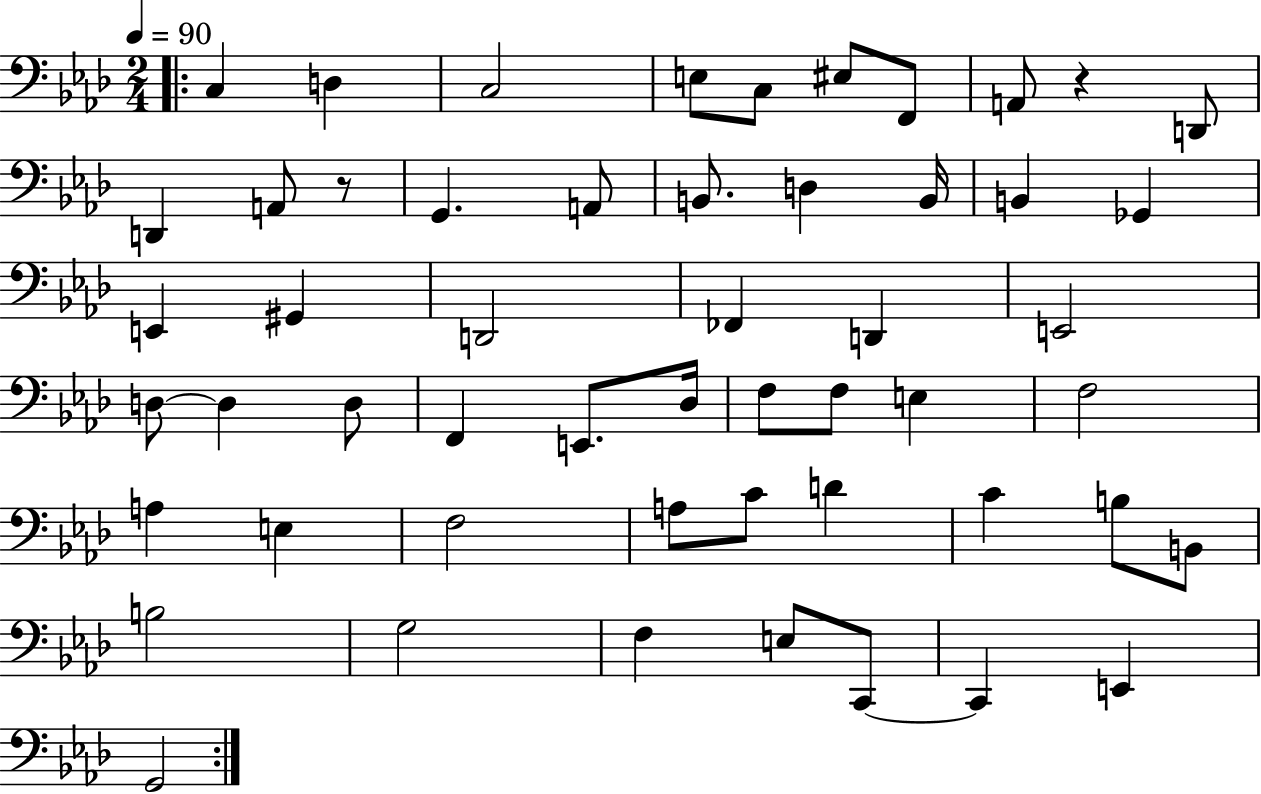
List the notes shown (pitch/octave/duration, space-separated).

C3/q D3/q C3/h E3/e C3/e E#3/e F2/e A2/e R/q D2/e D2/q A2/e R/e G2/q. A2/e B2/e. D3/q B2/s B2/q Gb2/q E2/q G#2/q D2/h Fb2/q D2/q E2/h D3/e D3/q D3/e F2/q E2/e. Db3/s F3/e F3/e E3/q F3/h A3/q E3/q F3/h A3/e C4/e D4/q C4/q B3/e B2/e B3/h G3/h F3/q E3/e C2/e C2/q E2/q G2/h